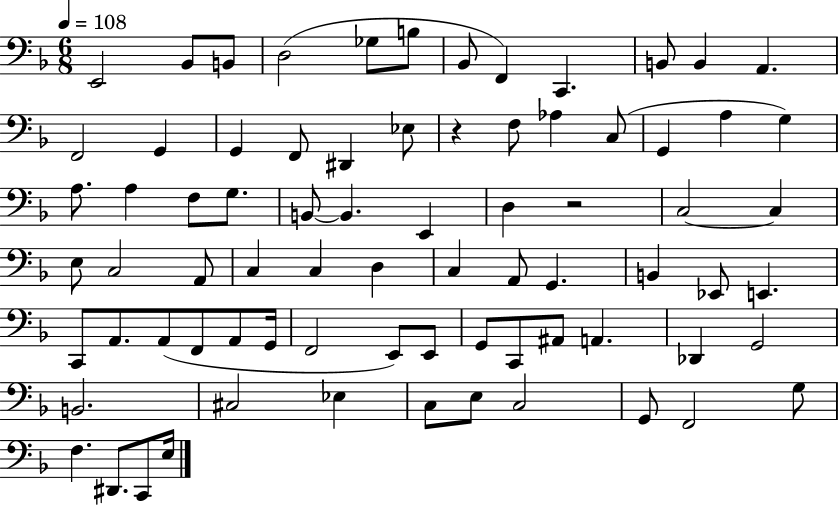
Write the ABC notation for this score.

X:1
T:
M:6/8
L:1/8
Q:1/4=108
K:F clef=bass
E,,4 B,, =B,, | (D,4 _G, =B, | B,, F,,2) C,,3 | =B,, =B,,2 A,,3 |
F,,4 G,,2 | G,,2 F,, ^D,,2 _E, | z2 F, _A,2 (C, | G,,2 A,2 G,2) |
A,3/2 A,2 F, G,3/2 | =B,,- =B,,3 E,,2 | D,2 z4 | C,4- C,2 |
E, C,4 A,, | C,2 C,2 D,2 | C,2 A,, G,,3 | =B,,2 _E,, =E,,3 |
C,, A,,3/2 (A,, F,, A,, G,,/2 | F,,4 E,,) E,, | G,, C,, ^A,, =A,,3 | _D,,2 G,,4 |
=B,,6 | ^C,4 _E,2 | C, E, C,4 | G,, F,,4 G, |
F,3 ^D,,3/2 C,, E,/2 |]